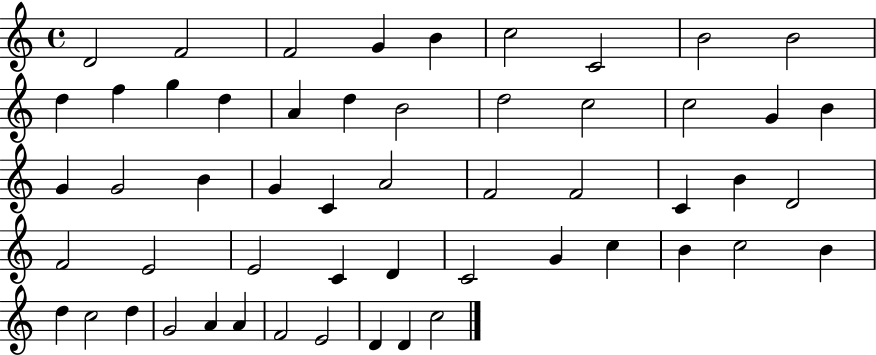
D4/h F4/h F4/h G4/q B4/q C5/h C4/h B4/h B4/h D5/q F5/q G5/q D5/q A4/q D5/q B4/h D5/h C5/h C5/h G4/q B4/q G4/q G4/h B4/q G4/q C4/q A4/h F4/h F4/h C4/q B4/q D4/h F4/h E4/h E4/h C4/q D4/q C4/h G4/q C5/q B4/q C5/h B4/q D5/q C5/h D5/q G4/h A4/q A4/q F4/h E4/h D4/q D4/q C5/h